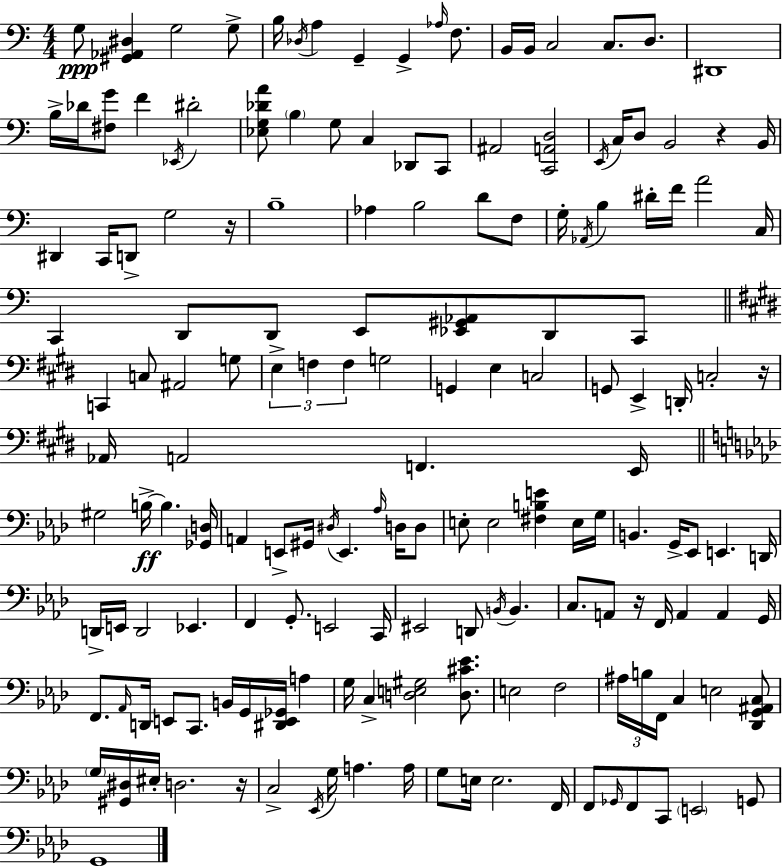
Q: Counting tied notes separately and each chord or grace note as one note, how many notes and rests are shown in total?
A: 164